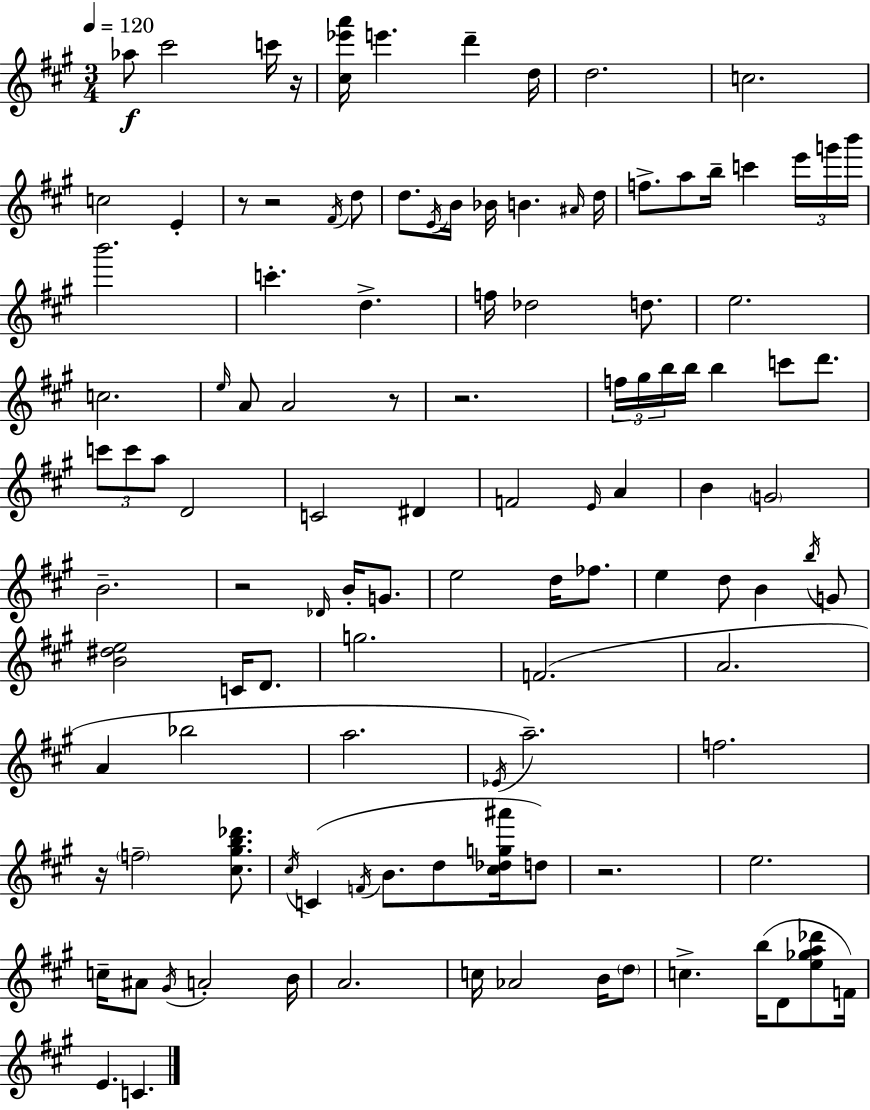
X:1
T:
M:3/4
L:1/8
Q:1/4=120
K:A
!f!_a c'4 =c'/2 z/2 | [c_e'a']/2 =e'3 !tenuto!d'2 d/2 | d6 | =c6 |
=c4 .E2 | z z4 {/F/2} d | d3/2 {/E/2} B/2 _B/2 =B3 {^A/2} d/2 | !accent!=f3/2 a !tenuto!b/2 =c'2 (3e'/2 =g'/2 b'/2 |
b'6 | .=c'3 !accent!d3 | =f/2 _d4 =d3/2 | e6 |
=c6 | {e/2} A A4 z | z6 | (3=f/2 g/2 b/2 b/2 b2 =c' d'3/2 |
(3=c' =c' a D4 | =C4 ^D2 | =F4 {E/2} A2 | B2 =G4 |
!tenuto!B6 | z4 {_D/2} .B/2 =G3/2 | e4 d/2 _f3/2 | e2 d B2 {/b/2} =G |
[B^de]4 =C/2 =D3/2 | =g6 | (=F6 | A6 |
A2 _b4 | a6 | {/_E/2} !tenuto!a6) | =f6 |
z/2 !tenuto!=f4 [cgb_d']3/2 | {/c/2} (=C2 {/=F/2} B3/2 d [^c_d=g^a']/2 =d) | z6 | e6 |
!tenuto!=c/2 ^A {/G/2} .=A4 B/2 | A6 | =c/2 _A4 B/2 d | !accent!=c3 (b/2 D [e_ga_d'] =F/2) |
E3 =C3 |]